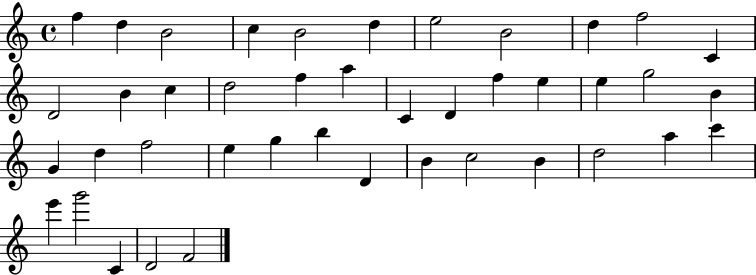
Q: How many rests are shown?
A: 0